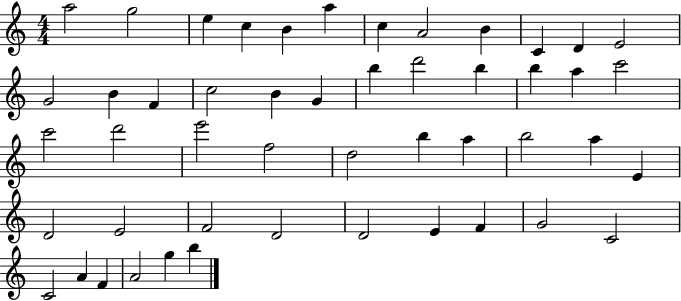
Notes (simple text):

A5/h G5/h E5/q C5/q B4/q A5/q C5/q A4/h B4/q C4/q D4/q E4/h G4/h B4/q F4/q C5/h B4/q G4/q B5/q D6/h B5/q B5/q A5/q C6/h C6/h D6/h E6/h F5/h D5/h B5/q A5/q B5/h A5/q E4/q D4/h E4/h F4/h D4/h D4/h E4/q F4/q G4/h C4/h C4/h A4/q F4/q A4/h G5/q B5/q